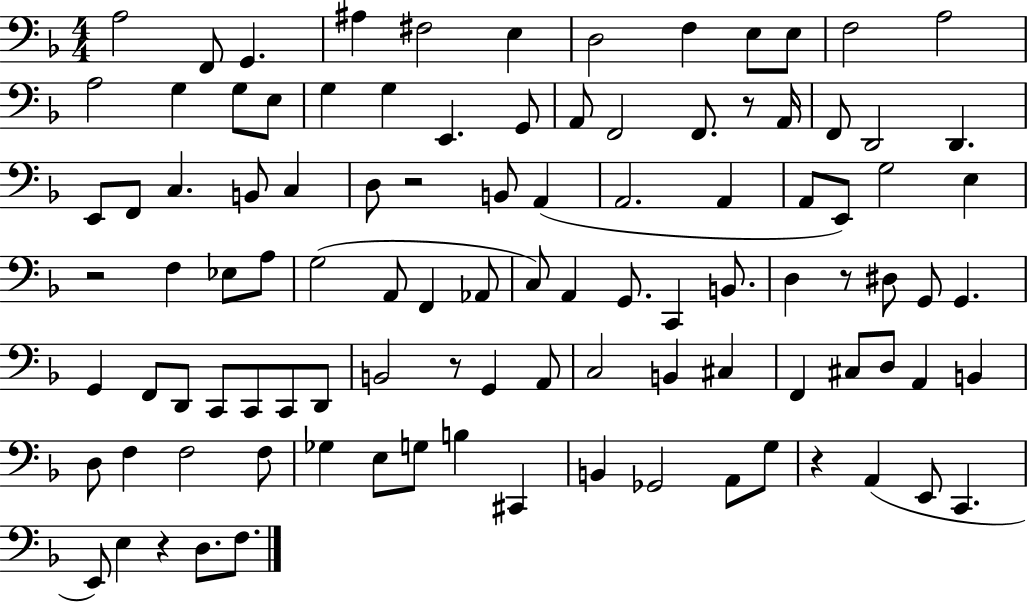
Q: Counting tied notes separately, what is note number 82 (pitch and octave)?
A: G3